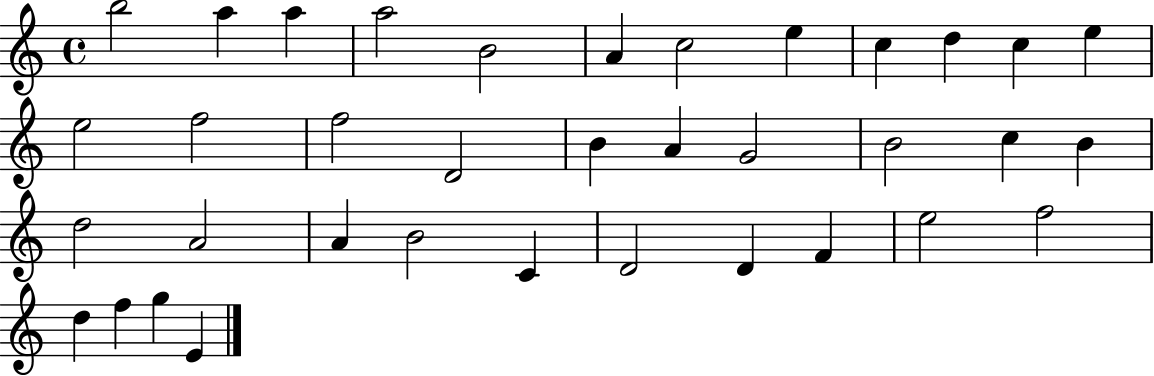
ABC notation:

X:1
T:
M:C
L:1/8
K:C
b4 a2 a2 | a4 B4 | A2 c4 e2 | c2 d2 c2 e2 |
e4 f4 | f4 D4 | B2 A2 G4 | B4 c2 B2 |
d4 A4 | A2 B4 C2 | D4 D2 F2 | e4 f4 |
d2 f2 g2 E2 |]